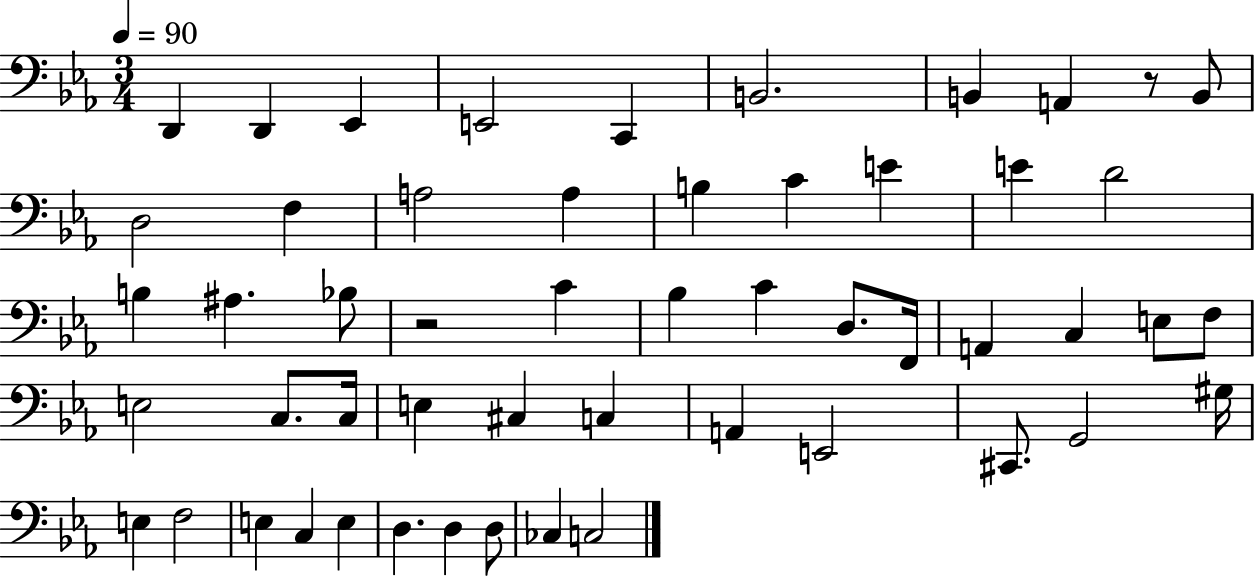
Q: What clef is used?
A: bass